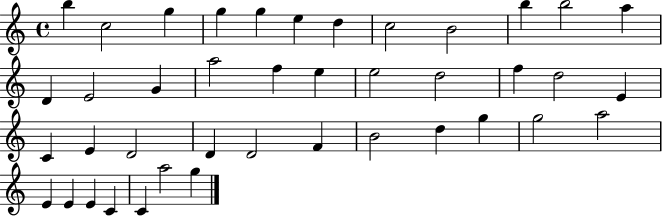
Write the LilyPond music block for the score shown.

{
  \clef treble
  \time 4/4
  \defaultTimeSignature
  \key c \major
  b''4 c''2 g''4 | g''4 g''4 e''4 d''4 | c''2 b'2 | b''4 b''2 a''4 | \break d'4 e'2 g'4 | a''2 f''4 e''4 | e''2 d''2 | f''4 d''2 e'4 | \break c'4 e'4 d'2 | d'4 d'2 f'4 | b'2 d''4 g''4 | g''2 a''2 | \break e'4 e'4 e'4 c'4 | c'4 a''2 g''4 | \bar "|."
}